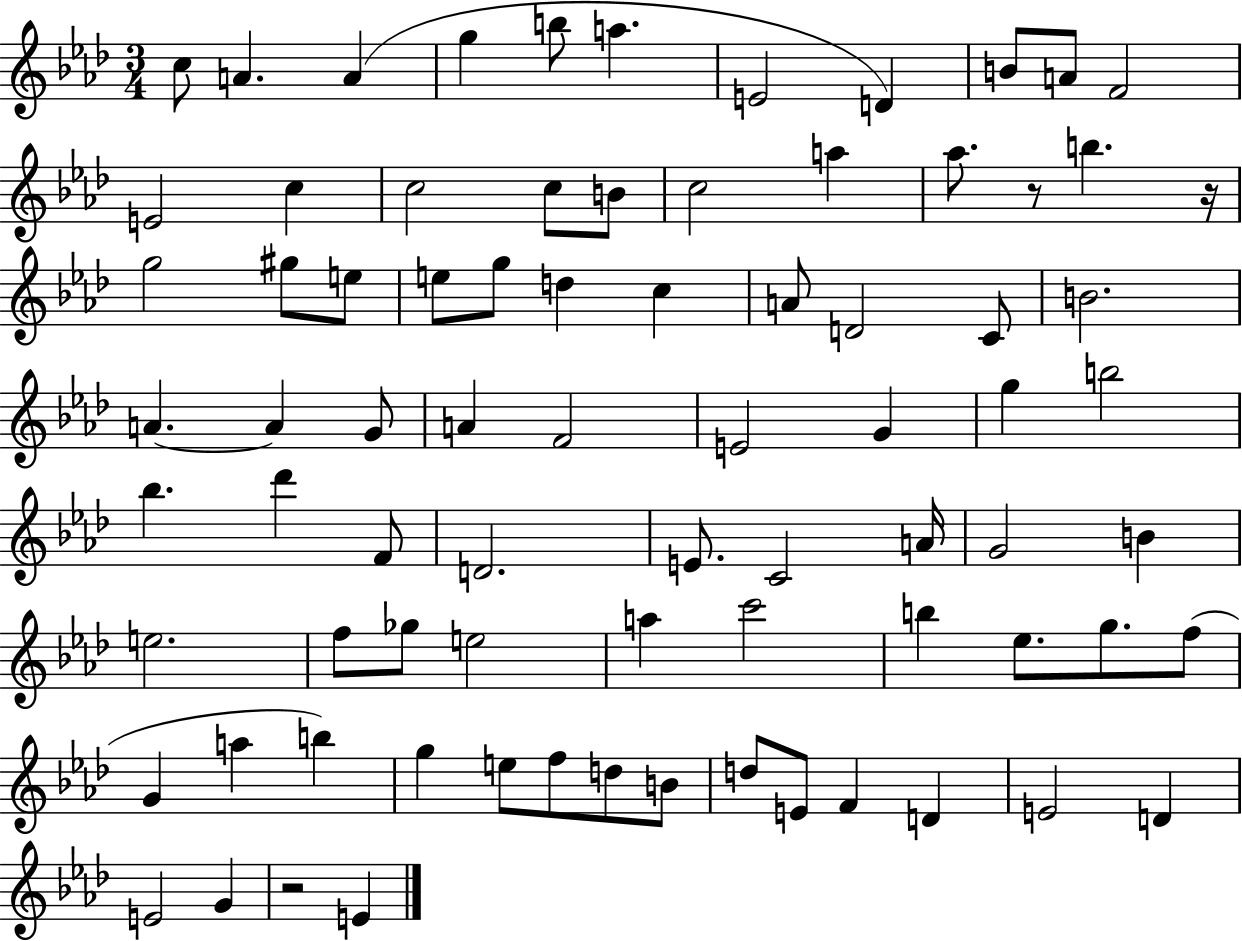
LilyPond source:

{
  \clef treble
  \numericTimeSignature
  \time 3/4
  \key aes \major
  c''8 a'4. a'4( | g''4 b''8 a''4. | e'2 d'4) | b'8 a'8 f'2 | \break e'2 c''4 | c''2 c''8 b'8 | c''2 a''4 | aes''8. r8 b''4. r16 | \break g''2 gis''8 e''8 | e''8 g''8 d''4 c''4 | a'8 d'2 c'8 | b'2. | \break a'4.~ a'4 g'8 | a'4 f'2 | e'2 g'4 | g''4 b''2 | \break bes''4. des'''4 f'8 | d'2. | e'8. c'2 a'16 | g'2 b'4 | \break e''2. | f''8 ges''8 e''2 | a''4 c'''2 | b''4 ees''8. g''8. f''8( | \break g'4 a''4 b''4) | g''4 e''8 f''8 d''8 b'8 | d''8 e'8 f'4 d'4 | e'2 d'4 | \break e'2 g'4 | r2 e'4 | \bar "|."
}